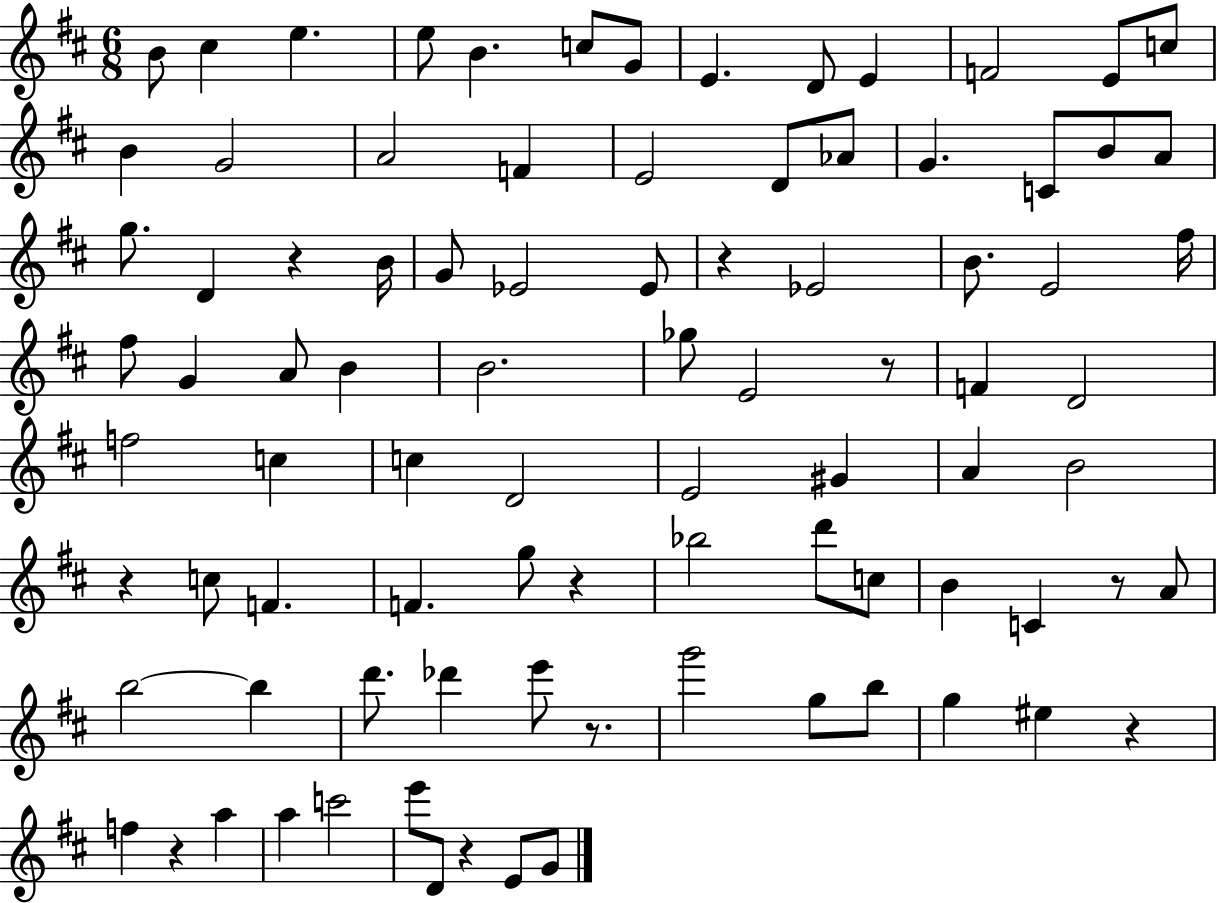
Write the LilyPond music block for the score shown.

{
  \clef treble
  \numericTimeSignature
  \time 6/8
  \key d \major
  b'8 cis''4 e''4. | e''8 b'4. c''8 g'8 | e'4. d'8 e'4 | f'2 e'8 c''8 | \break b'4 g'2 | a'2 f'4 | e'2 d'8 aes'8 | g'4. c'8 b'8 a'8 | \break g''8. d'4 r4 b'16 | g'8 ees'2 ees'8 | r4 ees'2 | b'8. e'2 fis''16 | \break fis''8 g'4 a'8 b'4 | b'2. | ges''8 e'2 r8 | f'4 d'2 | \break f''2 c''4 | c''4 d'2 | e'2 gis'4 | a'4 b'2 | \break r4 c''8 f'4. | f'4. g''8 r4 | bes''2 d'''8 c''8 | b'4 c'4 r8 a'8 | \break b''2~ b''4 | d'''8. des'''4 e'''8 r8. | g'''2 g''8 b''8 | g''4 eis''4 r4 | \break f''4 r4 a''4 | a''4 c'''2 | e'''8 d'8 r4 e'8 g'8 | \bar "|."
}